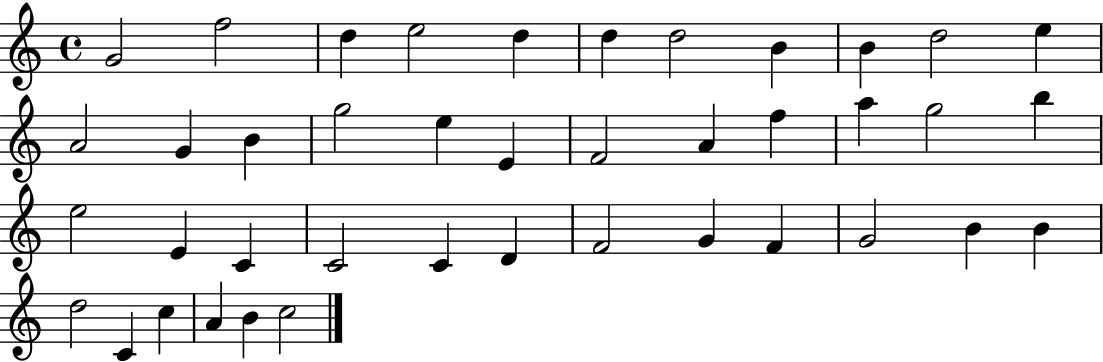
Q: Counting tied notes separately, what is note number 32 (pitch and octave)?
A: F4